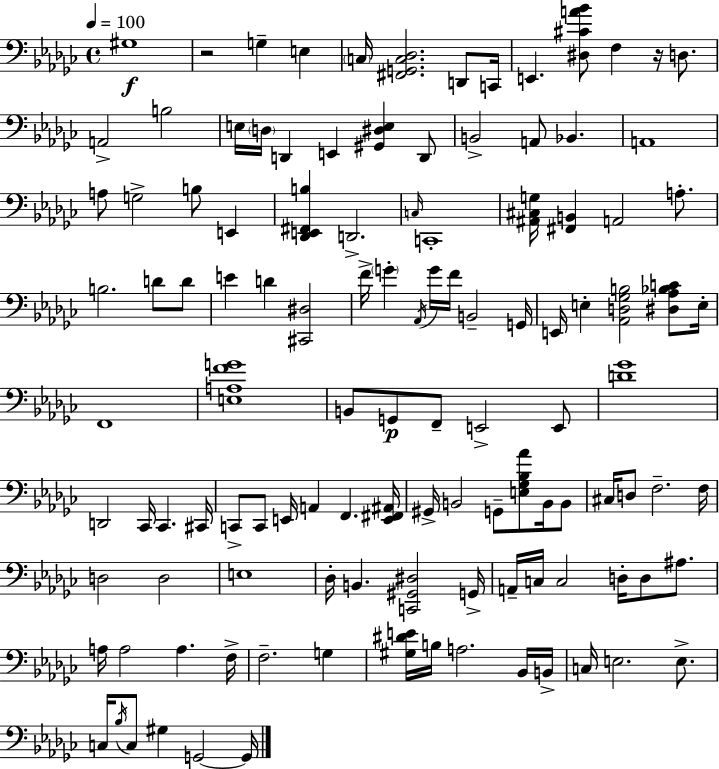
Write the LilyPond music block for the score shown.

{
  \clef bass
  \time 4/4
  \defaultTimeSignature
  \key ees \minor
  \tempo 4 = 100
  gis1\f | r2 g4-- e4 | \parenthesize c16 <fis, g, c des>2. d,8 c,16 | e,4. <dis cis' a' bes'>8 f4 r16 d8. | \break a,2-> b2 | e16 \parenthesize d16 d,4 e,4 <gis, dis e>4 d,8 | b,2-> a,8 bes,4. | a,1 | \break a8 g2-> b8 e,4 | <des, e, fis, b>4 d,2.-> | \grace { c16 } c,1-. | <ais, cis g>16 <fis, b,>4 a,2 a8.-. | \break b2. d'8 d'8 | e'4 d'4 <cis, dis>2 | f'16-> \parenthesize g'4-. \acciaccatura { aes,16 } g'16 f'16 b,2-- g,16 | e,16 e4-. <aes, d ges b>2 <dis aes bes c'>8 e16-. | \break f,1 | <e a f' g'>1 | b,8 g,8\p f,8-- e,2-> e,8 | <d' ges'>1 | \break d,2 ces,16 ces,4. cis,16 | c,8-> c,8 e,16 a,4 f,4. <e, fis, ais,>16 | gis,16-> b,2 g,8-- <e ges bes aes'>8 b,16 b,8 | cis16 d8 f2.-- f16 | \break d2 d2 | e1 | des16-. b,4. <c, gis, dis>2 g,16-> | a,16-- c16 c2 d16-. d8 ais8. | \break a16 a2 a4. f16-> | f2.-- g4 | <gis dis' e'>16 b16 a2. bes,16 b,16-> | c16 e2. e8.-> | \break c16 \acciaccatura { bes16 } c8 gis4 g,2~ g,16 | \bar "|."
}